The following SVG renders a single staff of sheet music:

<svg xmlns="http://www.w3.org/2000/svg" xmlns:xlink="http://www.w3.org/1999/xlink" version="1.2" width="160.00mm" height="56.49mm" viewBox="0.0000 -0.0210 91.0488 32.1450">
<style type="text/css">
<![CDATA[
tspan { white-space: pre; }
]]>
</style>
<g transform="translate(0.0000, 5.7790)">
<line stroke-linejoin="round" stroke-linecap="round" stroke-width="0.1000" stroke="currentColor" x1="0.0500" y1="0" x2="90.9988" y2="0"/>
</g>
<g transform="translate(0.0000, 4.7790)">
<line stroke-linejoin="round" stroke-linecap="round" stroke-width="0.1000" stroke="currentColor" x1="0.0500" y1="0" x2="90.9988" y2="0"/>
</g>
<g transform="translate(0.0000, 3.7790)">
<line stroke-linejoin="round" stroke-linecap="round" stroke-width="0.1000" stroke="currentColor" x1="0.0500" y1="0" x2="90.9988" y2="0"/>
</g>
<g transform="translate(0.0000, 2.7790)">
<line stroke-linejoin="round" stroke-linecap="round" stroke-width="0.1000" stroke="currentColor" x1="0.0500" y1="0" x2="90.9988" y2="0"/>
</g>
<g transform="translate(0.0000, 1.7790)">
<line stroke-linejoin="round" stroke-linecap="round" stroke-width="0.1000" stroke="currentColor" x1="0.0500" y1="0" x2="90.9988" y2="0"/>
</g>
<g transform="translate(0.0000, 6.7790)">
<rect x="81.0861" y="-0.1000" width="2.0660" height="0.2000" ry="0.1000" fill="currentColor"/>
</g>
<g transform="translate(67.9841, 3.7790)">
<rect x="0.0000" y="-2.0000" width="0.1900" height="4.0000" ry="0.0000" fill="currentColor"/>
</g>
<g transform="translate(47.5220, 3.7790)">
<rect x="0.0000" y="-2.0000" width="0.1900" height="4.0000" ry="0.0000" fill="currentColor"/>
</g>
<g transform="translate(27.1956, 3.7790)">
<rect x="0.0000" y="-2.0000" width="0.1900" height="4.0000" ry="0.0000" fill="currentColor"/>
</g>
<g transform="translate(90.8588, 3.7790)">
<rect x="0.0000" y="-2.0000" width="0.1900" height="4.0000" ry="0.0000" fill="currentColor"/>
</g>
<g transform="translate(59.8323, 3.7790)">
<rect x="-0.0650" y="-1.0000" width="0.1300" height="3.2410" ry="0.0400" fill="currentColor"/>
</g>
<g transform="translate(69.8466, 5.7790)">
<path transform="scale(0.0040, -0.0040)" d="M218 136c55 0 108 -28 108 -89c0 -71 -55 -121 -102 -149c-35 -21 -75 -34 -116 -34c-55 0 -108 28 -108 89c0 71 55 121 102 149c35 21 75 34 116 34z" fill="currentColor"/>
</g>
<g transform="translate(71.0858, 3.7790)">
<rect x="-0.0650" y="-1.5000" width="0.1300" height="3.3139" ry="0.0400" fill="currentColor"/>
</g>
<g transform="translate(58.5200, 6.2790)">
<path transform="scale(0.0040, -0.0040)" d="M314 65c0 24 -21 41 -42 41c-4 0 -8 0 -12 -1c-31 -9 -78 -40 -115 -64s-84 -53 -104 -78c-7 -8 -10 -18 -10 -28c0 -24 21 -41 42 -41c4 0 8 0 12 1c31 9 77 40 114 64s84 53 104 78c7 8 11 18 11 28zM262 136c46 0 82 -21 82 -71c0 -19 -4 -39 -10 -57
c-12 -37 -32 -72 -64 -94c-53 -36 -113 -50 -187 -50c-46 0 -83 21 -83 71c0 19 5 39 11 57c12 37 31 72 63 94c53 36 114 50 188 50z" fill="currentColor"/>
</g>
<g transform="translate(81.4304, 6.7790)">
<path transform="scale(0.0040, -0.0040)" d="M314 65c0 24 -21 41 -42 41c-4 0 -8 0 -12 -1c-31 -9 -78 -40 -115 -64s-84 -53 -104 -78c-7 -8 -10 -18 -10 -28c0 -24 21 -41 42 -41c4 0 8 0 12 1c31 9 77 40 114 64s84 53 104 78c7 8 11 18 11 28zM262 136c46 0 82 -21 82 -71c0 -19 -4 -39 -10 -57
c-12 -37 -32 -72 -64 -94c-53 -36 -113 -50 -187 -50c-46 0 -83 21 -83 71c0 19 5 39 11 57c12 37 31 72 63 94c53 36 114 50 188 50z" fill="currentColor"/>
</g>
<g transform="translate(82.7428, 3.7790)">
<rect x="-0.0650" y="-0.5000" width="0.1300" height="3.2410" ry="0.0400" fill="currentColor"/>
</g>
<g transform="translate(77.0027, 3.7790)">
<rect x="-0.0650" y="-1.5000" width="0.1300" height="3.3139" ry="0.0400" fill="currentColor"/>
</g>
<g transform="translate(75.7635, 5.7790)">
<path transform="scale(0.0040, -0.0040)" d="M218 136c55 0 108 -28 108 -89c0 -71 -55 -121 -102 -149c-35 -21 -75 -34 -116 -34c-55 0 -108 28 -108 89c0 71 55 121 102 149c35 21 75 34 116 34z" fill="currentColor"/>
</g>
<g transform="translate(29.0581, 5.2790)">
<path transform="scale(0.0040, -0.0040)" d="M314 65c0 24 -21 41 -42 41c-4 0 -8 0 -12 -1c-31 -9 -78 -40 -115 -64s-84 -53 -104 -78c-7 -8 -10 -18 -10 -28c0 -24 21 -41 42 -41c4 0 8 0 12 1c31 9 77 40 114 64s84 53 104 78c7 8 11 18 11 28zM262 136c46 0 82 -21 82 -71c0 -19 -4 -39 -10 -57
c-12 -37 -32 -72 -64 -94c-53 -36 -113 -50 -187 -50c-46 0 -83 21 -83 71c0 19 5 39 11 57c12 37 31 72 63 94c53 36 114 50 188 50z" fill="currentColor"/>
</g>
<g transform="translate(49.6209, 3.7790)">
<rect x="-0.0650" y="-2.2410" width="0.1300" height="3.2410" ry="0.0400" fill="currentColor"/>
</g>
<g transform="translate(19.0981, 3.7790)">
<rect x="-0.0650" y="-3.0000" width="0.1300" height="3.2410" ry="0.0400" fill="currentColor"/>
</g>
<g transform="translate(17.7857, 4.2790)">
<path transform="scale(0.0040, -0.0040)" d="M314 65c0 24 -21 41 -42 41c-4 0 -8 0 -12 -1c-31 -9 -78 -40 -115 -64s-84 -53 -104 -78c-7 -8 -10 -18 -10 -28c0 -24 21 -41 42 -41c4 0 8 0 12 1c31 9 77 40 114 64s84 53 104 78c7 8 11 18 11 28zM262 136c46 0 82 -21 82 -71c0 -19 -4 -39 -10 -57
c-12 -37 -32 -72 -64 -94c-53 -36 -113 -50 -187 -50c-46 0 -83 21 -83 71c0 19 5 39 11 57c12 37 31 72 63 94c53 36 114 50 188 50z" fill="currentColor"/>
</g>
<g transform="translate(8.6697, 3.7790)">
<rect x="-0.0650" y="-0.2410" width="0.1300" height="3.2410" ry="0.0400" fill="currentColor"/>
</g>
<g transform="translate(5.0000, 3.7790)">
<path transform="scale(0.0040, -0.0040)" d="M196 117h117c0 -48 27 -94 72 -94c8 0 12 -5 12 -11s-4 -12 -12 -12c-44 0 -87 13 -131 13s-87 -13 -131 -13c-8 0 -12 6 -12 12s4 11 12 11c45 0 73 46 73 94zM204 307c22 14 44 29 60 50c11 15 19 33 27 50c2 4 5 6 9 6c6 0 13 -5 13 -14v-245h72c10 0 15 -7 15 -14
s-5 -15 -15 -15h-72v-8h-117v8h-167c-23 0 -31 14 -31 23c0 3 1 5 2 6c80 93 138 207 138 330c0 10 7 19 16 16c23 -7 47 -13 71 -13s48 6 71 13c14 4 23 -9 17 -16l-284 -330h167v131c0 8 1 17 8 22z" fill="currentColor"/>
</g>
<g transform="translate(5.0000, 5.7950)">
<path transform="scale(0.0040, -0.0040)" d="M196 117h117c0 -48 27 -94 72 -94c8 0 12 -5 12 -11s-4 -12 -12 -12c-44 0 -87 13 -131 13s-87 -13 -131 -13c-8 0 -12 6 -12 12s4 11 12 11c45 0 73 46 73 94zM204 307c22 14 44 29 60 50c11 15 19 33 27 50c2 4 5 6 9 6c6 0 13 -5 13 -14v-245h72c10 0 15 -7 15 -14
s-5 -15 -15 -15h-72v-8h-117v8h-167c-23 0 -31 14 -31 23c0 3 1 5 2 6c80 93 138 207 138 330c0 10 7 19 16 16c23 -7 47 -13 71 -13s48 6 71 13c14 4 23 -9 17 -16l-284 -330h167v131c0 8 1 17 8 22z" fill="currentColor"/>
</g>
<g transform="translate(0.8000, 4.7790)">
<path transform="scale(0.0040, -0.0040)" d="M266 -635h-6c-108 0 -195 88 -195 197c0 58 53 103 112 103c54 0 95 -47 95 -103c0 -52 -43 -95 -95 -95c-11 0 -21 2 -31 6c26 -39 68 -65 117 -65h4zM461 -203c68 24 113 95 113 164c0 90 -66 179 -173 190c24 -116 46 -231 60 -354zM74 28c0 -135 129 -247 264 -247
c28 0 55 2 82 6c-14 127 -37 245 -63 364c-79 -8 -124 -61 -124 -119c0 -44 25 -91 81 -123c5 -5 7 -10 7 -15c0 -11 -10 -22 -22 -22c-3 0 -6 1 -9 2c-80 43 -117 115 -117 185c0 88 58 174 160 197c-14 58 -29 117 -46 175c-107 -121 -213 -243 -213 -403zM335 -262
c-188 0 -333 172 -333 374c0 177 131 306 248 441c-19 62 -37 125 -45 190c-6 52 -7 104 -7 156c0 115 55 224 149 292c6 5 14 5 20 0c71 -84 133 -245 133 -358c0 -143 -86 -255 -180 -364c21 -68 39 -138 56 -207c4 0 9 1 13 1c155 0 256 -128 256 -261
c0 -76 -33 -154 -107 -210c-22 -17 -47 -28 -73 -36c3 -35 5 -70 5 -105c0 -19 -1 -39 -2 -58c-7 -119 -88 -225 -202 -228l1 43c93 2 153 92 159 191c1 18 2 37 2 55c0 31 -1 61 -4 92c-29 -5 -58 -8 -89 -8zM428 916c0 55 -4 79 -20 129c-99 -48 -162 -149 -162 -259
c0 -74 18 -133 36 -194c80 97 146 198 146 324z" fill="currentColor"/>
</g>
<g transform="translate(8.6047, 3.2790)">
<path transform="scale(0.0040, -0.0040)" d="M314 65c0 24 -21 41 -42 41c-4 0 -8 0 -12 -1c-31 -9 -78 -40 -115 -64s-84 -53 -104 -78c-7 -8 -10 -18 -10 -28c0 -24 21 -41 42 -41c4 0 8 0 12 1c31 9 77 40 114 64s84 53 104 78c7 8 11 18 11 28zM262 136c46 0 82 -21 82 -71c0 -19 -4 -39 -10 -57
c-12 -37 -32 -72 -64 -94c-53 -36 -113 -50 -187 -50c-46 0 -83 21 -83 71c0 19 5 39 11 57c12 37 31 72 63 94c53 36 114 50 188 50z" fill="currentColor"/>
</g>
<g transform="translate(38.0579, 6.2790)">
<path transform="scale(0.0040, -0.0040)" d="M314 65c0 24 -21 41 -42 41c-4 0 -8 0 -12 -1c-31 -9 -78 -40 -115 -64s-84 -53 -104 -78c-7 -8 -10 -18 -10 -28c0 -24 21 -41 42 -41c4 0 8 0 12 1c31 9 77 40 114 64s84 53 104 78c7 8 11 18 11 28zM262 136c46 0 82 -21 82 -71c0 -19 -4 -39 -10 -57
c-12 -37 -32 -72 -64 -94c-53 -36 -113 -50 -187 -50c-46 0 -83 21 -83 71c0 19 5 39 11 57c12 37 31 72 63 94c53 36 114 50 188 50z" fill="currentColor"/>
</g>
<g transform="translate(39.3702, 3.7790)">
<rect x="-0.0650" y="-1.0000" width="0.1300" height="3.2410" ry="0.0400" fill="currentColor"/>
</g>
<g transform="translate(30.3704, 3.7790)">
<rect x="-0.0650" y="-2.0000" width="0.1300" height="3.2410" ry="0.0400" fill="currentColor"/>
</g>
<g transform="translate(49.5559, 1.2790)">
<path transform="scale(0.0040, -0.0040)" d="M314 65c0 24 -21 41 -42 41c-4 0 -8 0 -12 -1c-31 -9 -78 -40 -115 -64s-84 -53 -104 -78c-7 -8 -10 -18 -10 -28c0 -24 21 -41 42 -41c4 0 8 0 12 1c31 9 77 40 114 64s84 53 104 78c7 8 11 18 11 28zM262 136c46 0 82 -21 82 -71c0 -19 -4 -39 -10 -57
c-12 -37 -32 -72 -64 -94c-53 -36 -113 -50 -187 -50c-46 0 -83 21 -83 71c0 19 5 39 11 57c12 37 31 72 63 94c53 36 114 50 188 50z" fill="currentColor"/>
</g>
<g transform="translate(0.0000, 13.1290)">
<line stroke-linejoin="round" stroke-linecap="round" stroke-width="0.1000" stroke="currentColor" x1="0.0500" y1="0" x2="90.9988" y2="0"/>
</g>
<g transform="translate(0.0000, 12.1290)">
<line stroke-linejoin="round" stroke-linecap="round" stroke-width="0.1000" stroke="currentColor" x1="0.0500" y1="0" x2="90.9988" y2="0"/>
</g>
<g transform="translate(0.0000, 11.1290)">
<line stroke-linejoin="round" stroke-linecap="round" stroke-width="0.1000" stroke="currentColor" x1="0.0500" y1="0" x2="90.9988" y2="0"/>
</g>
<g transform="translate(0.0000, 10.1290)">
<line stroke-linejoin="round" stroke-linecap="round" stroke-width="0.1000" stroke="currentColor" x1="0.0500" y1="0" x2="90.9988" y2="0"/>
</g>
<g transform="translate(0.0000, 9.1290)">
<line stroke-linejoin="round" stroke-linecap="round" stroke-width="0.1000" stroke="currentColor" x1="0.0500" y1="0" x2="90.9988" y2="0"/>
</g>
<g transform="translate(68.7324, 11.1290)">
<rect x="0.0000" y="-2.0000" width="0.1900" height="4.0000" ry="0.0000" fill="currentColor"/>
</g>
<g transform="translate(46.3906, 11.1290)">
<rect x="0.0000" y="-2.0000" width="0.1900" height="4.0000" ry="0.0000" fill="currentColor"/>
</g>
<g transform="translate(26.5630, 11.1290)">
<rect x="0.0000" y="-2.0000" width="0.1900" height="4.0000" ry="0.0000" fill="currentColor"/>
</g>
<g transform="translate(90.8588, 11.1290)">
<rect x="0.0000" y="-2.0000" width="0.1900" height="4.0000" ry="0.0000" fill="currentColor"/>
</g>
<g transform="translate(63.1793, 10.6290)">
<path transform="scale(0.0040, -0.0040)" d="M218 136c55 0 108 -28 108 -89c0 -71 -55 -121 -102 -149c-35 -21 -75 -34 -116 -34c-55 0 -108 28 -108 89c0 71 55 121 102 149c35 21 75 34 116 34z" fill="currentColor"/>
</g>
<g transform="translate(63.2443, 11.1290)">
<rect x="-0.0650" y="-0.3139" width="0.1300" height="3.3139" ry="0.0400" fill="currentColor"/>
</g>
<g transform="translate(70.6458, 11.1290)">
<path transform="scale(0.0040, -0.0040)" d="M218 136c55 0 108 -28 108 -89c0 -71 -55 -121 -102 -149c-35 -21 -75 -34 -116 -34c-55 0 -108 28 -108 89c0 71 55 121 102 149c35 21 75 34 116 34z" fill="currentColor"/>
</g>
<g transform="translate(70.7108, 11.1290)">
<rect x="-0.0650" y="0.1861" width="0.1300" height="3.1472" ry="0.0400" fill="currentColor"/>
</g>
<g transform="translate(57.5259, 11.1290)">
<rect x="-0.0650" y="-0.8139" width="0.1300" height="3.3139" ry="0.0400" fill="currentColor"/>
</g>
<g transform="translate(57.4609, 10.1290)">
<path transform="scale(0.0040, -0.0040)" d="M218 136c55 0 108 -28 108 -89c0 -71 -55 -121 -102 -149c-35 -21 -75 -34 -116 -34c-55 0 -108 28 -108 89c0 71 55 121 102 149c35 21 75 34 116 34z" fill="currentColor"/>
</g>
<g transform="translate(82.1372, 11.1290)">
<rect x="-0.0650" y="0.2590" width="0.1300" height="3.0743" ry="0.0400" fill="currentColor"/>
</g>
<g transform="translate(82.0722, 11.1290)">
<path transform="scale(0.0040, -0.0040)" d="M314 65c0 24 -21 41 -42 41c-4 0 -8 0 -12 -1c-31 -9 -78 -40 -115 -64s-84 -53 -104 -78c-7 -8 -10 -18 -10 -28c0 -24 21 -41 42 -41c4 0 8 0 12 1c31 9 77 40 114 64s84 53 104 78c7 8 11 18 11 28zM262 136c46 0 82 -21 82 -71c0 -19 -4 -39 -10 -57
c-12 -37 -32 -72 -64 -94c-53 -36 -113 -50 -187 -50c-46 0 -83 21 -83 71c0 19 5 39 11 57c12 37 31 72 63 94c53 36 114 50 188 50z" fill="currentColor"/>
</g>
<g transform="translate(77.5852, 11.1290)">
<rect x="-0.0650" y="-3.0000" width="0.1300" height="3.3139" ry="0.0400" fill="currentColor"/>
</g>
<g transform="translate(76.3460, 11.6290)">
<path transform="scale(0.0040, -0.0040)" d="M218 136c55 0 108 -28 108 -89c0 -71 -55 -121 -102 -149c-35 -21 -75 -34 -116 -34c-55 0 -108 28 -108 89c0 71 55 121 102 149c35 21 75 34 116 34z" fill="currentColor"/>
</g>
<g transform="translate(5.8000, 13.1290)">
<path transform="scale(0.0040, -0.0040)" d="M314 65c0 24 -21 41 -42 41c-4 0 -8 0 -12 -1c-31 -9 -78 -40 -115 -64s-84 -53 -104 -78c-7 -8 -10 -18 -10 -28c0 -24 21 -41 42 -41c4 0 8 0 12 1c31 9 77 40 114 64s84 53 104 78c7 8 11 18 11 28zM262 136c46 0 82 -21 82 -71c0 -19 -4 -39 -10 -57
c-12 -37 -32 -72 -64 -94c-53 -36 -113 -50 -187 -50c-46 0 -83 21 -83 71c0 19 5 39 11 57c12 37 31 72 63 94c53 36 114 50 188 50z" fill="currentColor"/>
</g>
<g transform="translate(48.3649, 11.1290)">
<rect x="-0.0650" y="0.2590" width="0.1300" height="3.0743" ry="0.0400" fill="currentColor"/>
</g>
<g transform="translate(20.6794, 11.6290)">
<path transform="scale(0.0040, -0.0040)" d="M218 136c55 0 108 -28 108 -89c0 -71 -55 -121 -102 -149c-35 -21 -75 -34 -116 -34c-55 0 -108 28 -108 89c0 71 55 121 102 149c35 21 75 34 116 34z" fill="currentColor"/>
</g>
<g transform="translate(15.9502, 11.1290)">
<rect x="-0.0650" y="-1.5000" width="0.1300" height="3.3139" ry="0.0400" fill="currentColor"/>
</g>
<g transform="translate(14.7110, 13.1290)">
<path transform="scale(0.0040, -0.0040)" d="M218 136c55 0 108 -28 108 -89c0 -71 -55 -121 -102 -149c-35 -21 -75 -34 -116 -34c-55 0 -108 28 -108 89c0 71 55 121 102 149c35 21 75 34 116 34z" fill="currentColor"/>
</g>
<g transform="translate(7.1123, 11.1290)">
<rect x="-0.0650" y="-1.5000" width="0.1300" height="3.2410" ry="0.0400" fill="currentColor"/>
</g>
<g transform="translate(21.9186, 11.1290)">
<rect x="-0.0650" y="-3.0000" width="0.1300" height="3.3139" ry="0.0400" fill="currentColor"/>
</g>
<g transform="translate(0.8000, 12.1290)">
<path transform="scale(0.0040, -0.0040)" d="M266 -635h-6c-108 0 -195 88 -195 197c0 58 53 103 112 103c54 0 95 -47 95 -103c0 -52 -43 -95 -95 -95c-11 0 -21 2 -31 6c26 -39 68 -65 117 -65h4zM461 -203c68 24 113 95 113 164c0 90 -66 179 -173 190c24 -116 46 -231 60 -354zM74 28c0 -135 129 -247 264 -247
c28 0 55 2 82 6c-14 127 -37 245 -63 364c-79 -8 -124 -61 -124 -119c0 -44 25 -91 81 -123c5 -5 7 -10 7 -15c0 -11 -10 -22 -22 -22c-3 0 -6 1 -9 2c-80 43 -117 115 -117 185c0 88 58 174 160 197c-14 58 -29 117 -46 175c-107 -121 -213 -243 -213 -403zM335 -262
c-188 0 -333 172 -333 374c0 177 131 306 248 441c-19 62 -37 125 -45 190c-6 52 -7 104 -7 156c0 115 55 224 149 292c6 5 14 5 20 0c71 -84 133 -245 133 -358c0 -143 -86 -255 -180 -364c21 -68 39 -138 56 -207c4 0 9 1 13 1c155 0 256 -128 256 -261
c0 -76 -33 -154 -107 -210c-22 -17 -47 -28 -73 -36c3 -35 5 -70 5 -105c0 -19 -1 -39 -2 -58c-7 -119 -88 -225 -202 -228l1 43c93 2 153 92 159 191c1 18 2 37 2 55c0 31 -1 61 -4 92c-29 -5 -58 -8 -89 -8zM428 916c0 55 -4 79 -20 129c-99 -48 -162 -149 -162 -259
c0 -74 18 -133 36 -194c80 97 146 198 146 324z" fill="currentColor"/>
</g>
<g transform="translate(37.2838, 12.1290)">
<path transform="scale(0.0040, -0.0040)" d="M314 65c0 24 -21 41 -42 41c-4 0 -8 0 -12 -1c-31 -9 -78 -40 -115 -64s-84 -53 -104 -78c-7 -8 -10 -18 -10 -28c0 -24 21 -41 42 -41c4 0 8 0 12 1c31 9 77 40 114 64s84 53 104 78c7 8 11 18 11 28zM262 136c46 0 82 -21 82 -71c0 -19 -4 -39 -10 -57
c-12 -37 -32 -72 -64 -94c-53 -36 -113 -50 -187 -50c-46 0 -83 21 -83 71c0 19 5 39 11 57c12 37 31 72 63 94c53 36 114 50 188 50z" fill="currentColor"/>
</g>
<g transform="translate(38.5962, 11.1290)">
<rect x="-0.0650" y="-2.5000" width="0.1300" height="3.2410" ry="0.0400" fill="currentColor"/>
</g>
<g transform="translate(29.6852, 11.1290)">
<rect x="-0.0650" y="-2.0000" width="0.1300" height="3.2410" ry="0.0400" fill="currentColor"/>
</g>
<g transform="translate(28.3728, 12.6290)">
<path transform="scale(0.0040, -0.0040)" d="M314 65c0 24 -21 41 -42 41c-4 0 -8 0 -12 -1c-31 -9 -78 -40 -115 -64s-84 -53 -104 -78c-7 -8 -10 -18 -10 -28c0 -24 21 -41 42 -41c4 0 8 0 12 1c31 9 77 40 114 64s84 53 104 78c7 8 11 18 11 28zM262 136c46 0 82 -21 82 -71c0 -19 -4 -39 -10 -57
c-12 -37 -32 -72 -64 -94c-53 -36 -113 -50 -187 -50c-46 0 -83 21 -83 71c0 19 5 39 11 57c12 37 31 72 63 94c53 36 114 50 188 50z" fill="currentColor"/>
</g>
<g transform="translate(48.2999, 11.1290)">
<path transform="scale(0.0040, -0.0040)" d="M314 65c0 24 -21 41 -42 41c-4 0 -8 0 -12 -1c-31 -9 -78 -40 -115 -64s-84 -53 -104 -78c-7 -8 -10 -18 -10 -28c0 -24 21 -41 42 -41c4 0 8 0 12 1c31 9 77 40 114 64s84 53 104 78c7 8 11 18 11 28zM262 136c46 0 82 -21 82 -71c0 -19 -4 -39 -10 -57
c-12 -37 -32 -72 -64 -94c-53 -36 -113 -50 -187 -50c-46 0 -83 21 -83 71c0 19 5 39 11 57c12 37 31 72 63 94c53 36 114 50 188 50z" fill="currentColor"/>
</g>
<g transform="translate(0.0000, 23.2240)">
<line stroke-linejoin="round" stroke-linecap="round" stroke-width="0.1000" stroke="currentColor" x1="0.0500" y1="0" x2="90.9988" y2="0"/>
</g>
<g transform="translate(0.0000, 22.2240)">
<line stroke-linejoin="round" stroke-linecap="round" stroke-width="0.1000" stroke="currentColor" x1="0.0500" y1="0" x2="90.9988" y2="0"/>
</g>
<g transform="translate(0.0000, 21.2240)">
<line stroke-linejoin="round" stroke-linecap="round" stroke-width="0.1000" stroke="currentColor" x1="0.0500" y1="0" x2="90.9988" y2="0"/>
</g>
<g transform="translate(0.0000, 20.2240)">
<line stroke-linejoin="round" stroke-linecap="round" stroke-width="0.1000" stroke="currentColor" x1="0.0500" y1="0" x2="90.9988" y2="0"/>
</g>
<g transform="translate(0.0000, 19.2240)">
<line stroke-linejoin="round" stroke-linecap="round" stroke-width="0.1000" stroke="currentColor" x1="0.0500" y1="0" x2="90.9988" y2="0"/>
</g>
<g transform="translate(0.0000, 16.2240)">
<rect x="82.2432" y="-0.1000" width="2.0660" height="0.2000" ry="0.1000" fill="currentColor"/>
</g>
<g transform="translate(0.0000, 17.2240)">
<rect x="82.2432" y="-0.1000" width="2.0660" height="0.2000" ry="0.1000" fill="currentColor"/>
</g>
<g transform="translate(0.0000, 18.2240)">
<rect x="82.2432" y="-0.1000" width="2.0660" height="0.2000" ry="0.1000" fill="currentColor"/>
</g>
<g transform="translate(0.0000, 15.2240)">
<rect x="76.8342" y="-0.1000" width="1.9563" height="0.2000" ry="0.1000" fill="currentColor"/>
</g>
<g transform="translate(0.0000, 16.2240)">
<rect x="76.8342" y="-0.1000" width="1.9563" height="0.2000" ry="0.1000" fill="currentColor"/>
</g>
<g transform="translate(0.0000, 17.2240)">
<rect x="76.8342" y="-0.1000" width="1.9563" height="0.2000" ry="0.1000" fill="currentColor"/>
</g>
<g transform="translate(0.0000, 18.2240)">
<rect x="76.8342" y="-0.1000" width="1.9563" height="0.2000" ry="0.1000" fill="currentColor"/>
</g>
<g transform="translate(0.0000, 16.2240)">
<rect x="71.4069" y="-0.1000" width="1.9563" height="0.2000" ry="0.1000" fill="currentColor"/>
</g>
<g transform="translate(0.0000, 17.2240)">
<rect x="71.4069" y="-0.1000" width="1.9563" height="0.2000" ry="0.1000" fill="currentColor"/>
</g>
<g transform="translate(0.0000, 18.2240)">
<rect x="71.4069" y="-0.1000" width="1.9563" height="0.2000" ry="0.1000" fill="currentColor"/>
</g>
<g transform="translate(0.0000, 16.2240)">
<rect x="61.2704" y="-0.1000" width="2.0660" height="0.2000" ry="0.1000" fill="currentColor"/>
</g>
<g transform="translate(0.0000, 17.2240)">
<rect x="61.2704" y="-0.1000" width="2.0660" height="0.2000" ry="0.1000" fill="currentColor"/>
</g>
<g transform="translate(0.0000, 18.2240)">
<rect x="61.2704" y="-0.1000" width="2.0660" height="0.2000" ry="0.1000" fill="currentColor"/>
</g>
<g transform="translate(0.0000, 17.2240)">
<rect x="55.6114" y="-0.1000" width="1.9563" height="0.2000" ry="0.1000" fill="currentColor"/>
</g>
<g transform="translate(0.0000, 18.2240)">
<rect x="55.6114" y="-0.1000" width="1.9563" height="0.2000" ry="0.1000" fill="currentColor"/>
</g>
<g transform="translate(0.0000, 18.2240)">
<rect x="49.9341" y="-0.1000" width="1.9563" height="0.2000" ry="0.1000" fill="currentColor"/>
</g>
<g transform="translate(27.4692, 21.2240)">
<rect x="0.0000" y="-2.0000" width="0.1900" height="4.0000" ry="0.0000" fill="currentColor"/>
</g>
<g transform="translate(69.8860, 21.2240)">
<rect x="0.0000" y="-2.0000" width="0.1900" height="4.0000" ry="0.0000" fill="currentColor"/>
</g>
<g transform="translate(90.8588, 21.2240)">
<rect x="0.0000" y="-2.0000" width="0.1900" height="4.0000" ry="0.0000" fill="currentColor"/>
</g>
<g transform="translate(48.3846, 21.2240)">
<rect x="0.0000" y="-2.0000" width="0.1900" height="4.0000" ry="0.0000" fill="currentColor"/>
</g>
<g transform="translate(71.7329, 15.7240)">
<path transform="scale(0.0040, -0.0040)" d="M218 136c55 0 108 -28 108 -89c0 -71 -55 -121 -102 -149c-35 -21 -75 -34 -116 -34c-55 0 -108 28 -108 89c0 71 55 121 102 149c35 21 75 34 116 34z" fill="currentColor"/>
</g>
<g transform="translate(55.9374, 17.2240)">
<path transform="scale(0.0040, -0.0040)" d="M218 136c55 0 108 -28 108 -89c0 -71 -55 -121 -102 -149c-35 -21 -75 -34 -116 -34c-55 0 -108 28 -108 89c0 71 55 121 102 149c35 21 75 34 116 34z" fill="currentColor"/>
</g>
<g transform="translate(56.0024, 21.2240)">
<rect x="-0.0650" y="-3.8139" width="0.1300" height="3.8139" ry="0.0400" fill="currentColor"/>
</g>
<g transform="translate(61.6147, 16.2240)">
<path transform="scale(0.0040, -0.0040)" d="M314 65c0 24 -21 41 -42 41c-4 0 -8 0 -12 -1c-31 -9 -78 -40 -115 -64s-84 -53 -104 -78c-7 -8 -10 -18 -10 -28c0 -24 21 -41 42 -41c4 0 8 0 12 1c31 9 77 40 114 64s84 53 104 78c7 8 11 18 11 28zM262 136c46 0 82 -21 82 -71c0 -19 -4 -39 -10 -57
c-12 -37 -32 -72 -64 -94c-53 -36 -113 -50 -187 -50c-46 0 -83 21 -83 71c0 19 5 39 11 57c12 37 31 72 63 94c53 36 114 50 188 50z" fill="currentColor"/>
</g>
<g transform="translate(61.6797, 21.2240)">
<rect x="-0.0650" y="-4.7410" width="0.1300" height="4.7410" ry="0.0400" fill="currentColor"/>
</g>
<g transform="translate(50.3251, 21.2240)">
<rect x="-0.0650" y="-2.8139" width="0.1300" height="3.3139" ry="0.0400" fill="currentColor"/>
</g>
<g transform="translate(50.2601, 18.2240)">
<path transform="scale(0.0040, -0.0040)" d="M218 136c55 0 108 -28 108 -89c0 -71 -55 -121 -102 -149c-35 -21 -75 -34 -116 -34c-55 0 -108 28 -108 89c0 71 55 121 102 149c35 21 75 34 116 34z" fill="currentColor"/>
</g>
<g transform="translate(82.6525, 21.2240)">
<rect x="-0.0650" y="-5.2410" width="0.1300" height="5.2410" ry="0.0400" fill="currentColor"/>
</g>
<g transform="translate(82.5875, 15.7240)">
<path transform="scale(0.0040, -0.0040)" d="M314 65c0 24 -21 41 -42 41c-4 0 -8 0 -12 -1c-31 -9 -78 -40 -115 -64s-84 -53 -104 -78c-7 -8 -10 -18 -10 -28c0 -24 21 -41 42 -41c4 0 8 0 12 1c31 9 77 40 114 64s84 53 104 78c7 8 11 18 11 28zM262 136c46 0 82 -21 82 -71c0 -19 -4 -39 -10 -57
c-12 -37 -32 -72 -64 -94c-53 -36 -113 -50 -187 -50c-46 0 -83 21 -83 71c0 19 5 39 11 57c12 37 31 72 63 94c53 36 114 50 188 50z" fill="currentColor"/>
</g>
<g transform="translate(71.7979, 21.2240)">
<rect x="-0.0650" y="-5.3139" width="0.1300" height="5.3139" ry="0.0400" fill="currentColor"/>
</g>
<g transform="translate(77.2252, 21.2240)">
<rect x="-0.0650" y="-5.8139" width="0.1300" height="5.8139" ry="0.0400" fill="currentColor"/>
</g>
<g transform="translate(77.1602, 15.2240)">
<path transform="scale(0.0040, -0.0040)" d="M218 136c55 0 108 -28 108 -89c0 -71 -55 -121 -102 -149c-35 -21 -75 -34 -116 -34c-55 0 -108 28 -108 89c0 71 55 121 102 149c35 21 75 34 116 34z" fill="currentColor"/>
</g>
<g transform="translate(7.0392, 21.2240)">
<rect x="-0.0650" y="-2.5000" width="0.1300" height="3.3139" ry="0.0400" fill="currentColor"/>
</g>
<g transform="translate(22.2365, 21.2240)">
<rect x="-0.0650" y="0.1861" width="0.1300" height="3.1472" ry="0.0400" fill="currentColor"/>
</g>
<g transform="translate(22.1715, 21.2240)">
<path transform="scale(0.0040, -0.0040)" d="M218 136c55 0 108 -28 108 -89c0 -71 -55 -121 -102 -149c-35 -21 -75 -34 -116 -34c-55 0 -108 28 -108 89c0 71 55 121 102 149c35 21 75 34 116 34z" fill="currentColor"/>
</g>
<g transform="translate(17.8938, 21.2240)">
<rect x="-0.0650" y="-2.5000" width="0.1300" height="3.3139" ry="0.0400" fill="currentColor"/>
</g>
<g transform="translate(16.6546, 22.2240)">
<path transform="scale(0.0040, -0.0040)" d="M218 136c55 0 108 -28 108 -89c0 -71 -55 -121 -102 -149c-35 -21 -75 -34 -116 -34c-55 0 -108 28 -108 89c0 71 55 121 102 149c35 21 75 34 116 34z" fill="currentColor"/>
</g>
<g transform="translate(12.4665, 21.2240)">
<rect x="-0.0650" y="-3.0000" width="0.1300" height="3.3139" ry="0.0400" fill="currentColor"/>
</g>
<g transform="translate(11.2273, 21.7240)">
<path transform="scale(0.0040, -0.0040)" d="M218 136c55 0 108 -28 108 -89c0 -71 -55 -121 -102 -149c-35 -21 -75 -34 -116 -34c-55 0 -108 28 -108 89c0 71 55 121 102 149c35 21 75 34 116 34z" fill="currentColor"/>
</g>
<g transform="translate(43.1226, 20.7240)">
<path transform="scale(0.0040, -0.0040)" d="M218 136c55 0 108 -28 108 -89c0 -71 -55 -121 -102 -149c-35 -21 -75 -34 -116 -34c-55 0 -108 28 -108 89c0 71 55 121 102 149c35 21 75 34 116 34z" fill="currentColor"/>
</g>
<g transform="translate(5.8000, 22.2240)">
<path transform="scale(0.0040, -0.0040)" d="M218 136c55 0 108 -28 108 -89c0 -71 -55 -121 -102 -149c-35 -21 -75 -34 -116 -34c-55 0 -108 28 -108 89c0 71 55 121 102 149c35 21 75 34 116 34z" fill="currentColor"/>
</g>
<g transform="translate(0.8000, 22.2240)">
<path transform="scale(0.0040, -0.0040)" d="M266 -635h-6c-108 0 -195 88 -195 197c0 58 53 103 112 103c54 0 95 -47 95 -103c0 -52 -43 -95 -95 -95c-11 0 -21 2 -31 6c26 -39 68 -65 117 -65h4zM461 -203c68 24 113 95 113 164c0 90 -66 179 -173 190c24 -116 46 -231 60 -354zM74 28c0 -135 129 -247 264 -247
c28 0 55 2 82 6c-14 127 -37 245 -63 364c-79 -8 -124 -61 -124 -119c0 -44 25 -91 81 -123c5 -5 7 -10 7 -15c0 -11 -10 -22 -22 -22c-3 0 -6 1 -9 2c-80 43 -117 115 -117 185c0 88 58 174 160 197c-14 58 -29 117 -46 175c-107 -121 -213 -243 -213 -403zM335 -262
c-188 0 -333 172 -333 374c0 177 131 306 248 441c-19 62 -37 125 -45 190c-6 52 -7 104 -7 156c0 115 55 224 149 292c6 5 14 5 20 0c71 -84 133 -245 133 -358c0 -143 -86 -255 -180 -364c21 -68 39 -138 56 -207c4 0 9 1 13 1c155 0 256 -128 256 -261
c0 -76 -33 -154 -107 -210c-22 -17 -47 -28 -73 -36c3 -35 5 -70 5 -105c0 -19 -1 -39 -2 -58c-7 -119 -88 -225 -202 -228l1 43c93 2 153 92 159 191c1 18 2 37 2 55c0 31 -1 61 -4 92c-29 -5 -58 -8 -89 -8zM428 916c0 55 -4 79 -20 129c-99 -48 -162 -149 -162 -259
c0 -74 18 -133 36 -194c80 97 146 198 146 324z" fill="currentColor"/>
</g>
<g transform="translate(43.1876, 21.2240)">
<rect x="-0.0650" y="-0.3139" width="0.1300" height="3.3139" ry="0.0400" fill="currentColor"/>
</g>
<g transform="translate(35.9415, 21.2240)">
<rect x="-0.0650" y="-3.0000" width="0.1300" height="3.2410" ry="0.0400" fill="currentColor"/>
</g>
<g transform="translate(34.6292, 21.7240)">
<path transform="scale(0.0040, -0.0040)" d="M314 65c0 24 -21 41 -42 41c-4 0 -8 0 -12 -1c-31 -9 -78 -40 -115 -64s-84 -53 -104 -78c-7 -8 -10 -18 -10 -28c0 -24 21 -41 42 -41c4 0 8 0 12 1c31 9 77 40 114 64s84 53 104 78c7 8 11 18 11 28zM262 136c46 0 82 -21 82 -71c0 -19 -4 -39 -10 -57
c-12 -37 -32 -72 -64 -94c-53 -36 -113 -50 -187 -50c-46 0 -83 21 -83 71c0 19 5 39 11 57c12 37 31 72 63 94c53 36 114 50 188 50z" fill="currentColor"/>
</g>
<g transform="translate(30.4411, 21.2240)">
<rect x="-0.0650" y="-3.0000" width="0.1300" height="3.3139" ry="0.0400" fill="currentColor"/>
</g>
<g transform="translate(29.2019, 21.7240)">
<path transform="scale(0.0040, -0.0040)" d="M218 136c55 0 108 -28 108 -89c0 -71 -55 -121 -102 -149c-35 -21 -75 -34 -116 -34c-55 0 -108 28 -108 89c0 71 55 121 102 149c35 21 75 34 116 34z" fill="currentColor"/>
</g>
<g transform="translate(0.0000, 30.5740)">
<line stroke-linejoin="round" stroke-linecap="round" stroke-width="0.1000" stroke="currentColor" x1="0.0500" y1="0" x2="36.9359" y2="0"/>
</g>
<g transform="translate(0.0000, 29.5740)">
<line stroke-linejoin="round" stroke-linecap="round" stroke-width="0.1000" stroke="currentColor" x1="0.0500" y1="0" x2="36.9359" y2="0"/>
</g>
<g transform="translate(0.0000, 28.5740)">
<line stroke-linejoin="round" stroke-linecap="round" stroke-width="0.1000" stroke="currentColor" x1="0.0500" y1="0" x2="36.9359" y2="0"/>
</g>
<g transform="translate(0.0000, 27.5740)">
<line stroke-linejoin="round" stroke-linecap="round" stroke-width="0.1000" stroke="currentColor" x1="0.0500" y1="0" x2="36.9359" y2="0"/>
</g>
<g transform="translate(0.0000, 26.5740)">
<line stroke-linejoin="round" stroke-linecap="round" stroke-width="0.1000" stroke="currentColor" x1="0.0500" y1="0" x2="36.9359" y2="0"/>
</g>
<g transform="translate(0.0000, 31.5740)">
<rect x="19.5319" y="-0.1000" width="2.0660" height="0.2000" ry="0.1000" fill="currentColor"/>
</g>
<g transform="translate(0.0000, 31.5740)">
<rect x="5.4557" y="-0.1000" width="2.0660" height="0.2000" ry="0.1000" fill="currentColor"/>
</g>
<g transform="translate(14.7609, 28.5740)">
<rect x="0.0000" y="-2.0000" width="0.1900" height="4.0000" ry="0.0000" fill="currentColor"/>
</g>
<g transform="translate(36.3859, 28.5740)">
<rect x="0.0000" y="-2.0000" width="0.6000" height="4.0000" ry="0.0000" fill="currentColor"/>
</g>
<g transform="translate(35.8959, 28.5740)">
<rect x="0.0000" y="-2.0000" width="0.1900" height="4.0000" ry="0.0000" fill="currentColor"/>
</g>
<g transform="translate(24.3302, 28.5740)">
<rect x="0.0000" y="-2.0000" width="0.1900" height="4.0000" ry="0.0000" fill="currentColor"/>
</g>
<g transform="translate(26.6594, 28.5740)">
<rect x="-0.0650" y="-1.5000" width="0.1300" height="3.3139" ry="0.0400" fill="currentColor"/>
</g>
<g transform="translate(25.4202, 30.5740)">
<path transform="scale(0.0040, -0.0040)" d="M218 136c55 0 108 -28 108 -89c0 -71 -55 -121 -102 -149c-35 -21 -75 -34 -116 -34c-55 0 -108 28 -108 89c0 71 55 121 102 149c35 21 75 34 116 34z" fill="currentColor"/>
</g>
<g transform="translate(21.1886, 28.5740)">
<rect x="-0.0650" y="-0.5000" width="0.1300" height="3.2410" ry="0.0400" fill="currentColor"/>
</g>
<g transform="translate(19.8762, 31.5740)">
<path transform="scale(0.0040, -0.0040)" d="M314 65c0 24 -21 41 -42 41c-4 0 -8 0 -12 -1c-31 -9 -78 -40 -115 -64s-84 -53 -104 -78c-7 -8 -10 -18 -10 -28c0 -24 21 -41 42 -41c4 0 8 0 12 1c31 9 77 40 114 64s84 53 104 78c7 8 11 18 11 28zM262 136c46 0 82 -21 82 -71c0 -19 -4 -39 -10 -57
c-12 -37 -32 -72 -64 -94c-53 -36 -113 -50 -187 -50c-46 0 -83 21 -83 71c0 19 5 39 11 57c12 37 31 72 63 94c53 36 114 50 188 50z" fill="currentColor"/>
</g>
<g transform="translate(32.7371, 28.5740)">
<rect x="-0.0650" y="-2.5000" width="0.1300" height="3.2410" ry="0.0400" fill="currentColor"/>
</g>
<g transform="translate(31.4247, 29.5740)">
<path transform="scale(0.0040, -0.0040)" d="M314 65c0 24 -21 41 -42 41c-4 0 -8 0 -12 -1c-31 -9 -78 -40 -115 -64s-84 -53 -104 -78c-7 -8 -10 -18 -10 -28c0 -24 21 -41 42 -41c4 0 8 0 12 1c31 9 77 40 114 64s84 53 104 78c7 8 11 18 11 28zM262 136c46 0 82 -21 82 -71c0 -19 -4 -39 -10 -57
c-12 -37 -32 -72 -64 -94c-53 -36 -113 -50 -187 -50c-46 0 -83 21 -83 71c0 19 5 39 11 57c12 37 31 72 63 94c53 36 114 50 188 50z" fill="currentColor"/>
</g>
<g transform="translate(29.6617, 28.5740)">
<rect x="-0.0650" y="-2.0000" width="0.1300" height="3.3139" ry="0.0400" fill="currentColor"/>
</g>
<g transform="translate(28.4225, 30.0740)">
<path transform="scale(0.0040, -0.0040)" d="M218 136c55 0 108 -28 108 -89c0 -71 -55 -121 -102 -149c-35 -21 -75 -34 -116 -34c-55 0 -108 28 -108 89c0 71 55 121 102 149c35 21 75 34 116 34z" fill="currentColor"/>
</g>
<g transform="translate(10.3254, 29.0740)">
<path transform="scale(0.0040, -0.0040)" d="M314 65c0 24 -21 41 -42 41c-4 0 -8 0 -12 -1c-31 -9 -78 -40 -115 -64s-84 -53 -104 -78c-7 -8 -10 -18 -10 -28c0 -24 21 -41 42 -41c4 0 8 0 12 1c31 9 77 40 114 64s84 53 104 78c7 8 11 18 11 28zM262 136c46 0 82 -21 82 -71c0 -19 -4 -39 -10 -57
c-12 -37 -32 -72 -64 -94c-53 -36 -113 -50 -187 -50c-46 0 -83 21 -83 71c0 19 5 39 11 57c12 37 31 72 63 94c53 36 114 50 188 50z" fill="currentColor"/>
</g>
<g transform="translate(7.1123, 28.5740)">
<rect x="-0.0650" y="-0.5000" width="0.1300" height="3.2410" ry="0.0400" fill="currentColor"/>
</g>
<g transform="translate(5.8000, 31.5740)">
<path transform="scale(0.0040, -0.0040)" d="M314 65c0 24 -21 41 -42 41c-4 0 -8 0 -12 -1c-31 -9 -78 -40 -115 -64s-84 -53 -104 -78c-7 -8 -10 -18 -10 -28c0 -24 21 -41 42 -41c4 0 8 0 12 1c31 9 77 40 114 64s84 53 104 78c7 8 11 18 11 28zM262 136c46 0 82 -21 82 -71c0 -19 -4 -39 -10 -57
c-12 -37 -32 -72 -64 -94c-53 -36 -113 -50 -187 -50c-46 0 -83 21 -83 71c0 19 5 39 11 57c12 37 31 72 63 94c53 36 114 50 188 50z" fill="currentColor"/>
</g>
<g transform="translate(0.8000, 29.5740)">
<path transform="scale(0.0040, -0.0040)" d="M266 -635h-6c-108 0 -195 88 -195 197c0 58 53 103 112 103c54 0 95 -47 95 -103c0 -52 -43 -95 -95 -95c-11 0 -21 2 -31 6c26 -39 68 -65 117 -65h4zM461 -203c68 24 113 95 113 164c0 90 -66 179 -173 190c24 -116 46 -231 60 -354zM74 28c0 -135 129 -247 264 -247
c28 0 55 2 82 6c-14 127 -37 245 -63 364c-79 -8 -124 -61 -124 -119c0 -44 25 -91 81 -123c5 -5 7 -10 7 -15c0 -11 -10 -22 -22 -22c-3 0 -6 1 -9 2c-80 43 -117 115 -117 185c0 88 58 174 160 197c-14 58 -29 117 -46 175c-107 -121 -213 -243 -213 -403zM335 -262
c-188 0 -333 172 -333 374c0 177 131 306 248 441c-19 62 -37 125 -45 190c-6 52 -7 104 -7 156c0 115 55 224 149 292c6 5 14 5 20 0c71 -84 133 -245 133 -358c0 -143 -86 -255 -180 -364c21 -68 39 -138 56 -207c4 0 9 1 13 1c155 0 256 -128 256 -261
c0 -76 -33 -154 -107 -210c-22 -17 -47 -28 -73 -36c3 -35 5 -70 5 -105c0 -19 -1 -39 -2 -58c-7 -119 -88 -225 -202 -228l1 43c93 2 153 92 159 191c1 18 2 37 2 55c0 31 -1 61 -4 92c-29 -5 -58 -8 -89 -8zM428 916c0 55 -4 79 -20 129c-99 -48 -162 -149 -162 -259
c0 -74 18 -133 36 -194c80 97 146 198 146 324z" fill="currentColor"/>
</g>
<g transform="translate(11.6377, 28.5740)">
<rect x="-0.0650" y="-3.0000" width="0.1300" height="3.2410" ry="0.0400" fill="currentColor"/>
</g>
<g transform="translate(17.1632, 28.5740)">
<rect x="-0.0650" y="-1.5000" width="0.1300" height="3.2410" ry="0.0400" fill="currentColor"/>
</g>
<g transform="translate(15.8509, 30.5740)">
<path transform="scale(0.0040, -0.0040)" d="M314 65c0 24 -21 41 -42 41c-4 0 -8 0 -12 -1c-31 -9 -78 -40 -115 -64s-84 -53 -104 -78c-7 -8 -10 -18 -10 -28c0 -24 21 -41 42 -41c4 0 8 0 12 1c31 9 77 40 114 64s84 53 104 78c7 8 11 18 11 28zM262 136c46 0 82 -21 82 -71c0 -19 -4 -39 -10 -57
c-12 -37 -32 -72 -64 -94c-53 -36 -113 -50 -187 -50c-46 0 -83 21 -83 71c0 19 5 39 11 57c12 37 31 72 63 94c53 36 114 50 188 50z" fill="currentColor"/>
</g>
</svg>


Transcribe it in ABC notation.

X:1
T:
M:4/4
L:1/8
K:C
c4 A4 | F4 D4 | g4 D4 | E2 E2 C4 |
E4 E2 A2 | F4 G4 | B4 d2 c2 | B2 A2 B4 |
G2 A2 G2 B2 | A2 A4 c2 | a2 c'2 e'4 | f'2 g'2 f'4 |
C4 A4 | E4 C4 | E2 F2 G4 |]